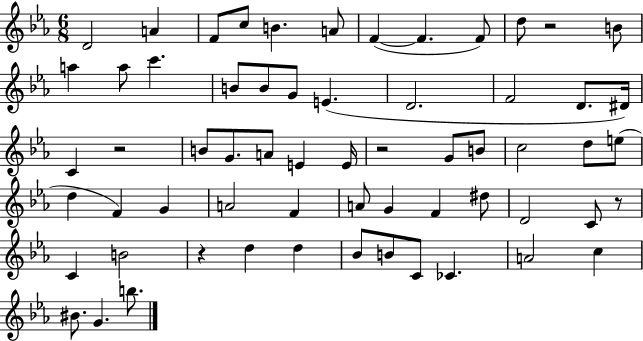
D4/h A4/q F4/e C5/e B4/q. A4/e F4/q F4/q. F4/e D5/e R/h B4/e A5/q A5/e C6/q. B4/e B4/e G4/e E4/q. D4/h. F4/h D4/e. D#4/s C4/q R/h B4/e G4/e. A4/e E4/q E4/s R/h G4/e B4/e C5/h D5/e E5/e D5/q F4/q G4/q A4/h F4/q A4/e G4/q F4/q D#5/e D4/h C4/e R/e C4/q B4/h R/q D5/q D5/q Bb4/e B4/e C4/e Cb4/q. A4/h C5/q B#4/e. G4/q. B5/e.